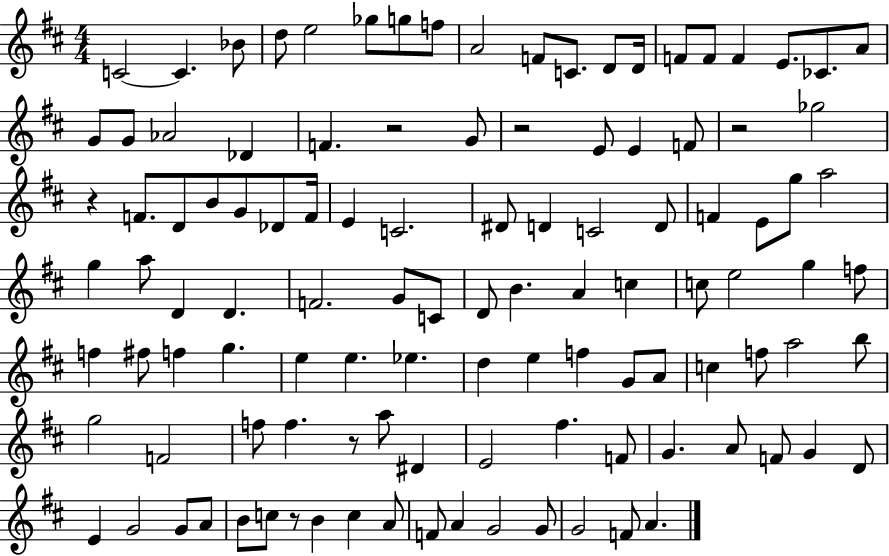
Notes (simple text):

C4/h C4/q. Bb4/e D5/e E5/h Gb5/e G5/e F5/e A4/h F4/e C4/e. D4/e D4/s F4/e F4/e F4/q E4/e. Cb4/e. A4/e G4/e G4/e Ab4/h Db4/q F4/q. R/h G4/e R/h E4/e E4/q F4/e R/h Gb5/h R/q F4/e. D4/e B4/e G4/e Db4/e F4/s E4/q C4/h. D#4/e D4/q C4/h D4/e F4/q E4/e G5/e A5/h G5/q A5/e D4/q D4/q. F4/h. G4/e C4/e D4/e B4/q. A4/q C5/q C5/e E5/h G5/q F5/e F5/q F#5/e F5/q G5/q. E5/q E5/q. Eb5/q. D5/q E5/q F5/q G4/e A4/e C5/q F5/e A5/h B5/e G5/h F4/h F5/e F5/q. R/e A5/e D#4/q E4/h F#5/q. F4/e G4/q. A4/e F4/e G4/q D4/e E4/q G4/h G4/e A4/e B4/e C5/e R/e B4/q C5/q A4/e F4/e A4/q G4/h G4/e G4/h F4/e A4/q.